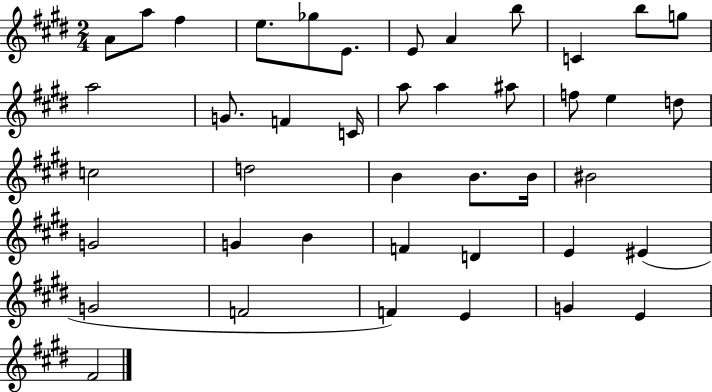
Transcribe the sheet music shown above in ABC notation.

X:1
T:
M:2/4
L:1/8
K:E
A a f2 | e3/2 _g E3/2 | E A2 b | =C2 b =g |
a4 | =G3/2 =F2 =C/2 | a a2 ^a | =f e2 =d |
=c4 | =d4 | B2 B3/2 B/2 | ^B4 |
=G4 | =G2 B2 | =F2 =D2 | E2 (^E2 |
=G4 | =F4 | =F2) E2 | =G2 E2 |
F4 |]